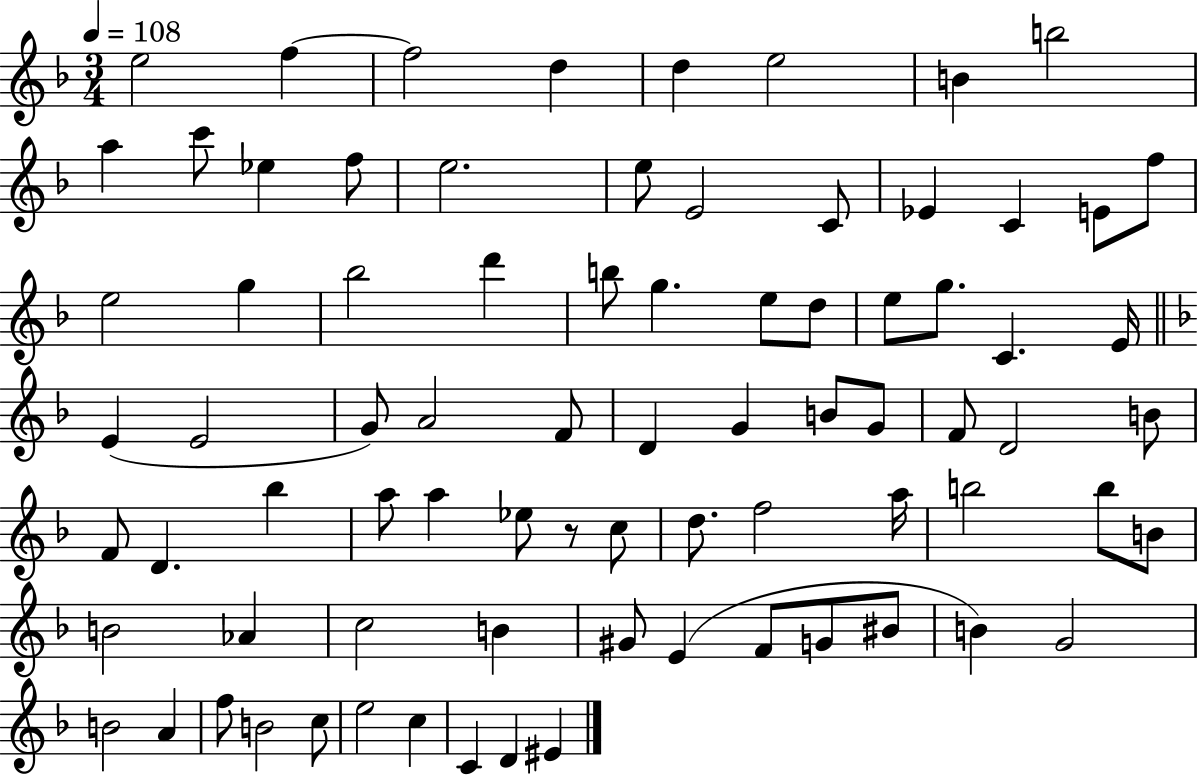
X:1
T:
M:3/4
L:1/8
Q:1/4=108
K:F
e4 f2- | f4 d2 | d2 e4 | =B2 =b4 |
a2 c' _e2 f | e6 | e E4 C | _E2 C2 =E f |
e4 g2 | b4 d'2 | =b g3 e d | e g3/2 C3 E/2 ||
K:F
(E2 E4 | G) A4 F | D2 G2 =B G | F D4 =B |
F D3 b2 | a a2 _e z c | d3/2 f4 a/2 | =b4 =b =B |
=B4 _A2 | c4 =B2 | ^G (E2 F =G ^B | =B2) G4 |
=B4 A2 | f =B4 c | e4 c2 | C2 D2 ^E2 |]